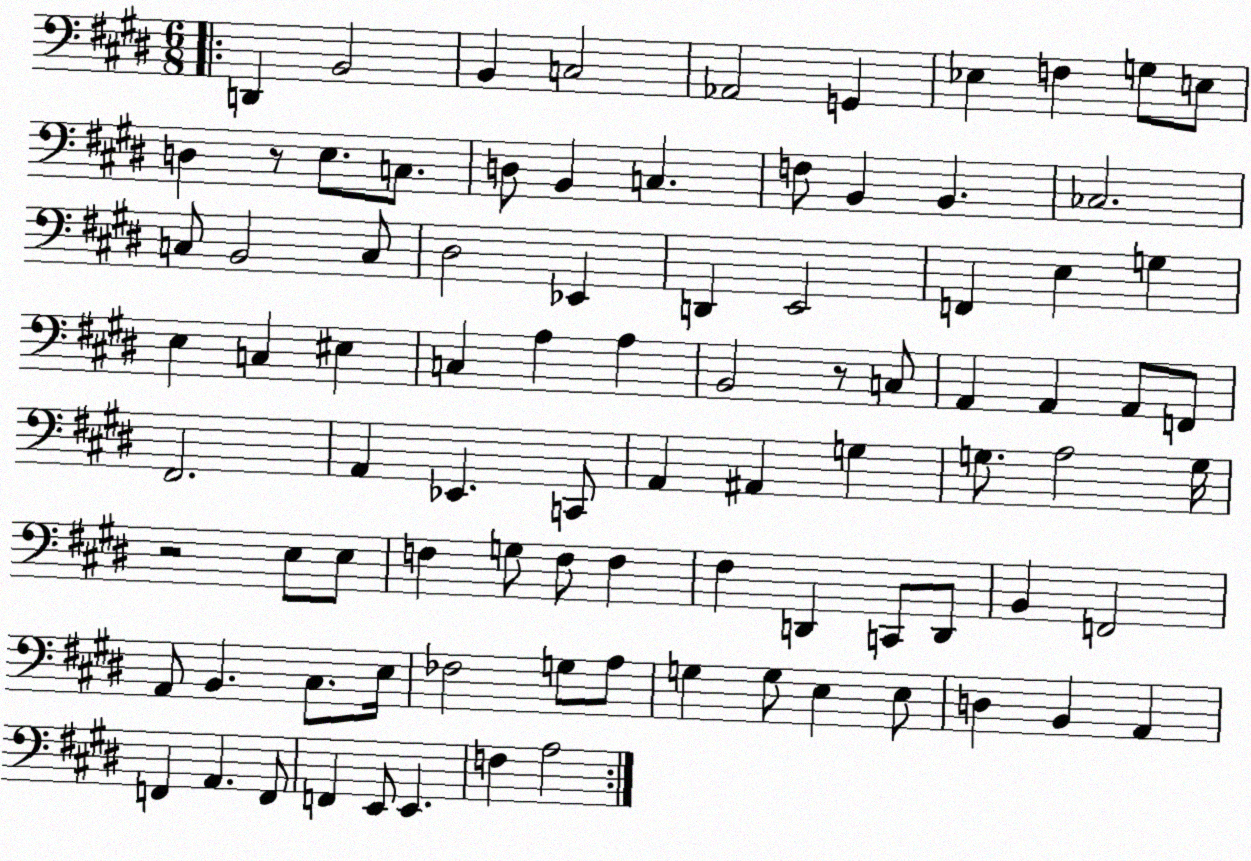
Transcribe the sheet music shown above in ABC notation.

X:1
T:
M:6/8
L:1/8
K:E clef=bass
|: =D,,2 B,,4 | B,,2 =C,4 | _A,,4 =G,,2 | _E,2 =F,2 =G, =E, |
=D,2 z E,3/2 =C,3/2 | =D, B,,2 =C,3 | =F, B,,2 B,,3 | _C,6 |
=C, B,,4 =C, | D,4 _E,,2 | =D,,2 E,,4 | =F,,2 E,2 =G,2 |
E,2 =C,2 ^E,2 | =C,2 A,2 A,2 | B,,4 z =C, | A,,2 A,,2 A,, =F,, |
F,,6 | A,,2 _E,,3 =C,, | A,,2 ^A,,2 =G,2 | =G,3/2 A,4 =G,/2 |
z4 E, E, | =F,2 =G, =F, =F,2 | F,2 =D,,2 =C,, =D,, | B,,2 =F,,4 |
A,, B,,3 C,3/2 E,/2 | _F,4 =G, A, | =G,2 =G, E,2 E, | =D,2 B,,2 A,,2 |
=F,,2 A,,3 =F,, | =F,,2 E,, E,,3 | =F,2 A,4 :|